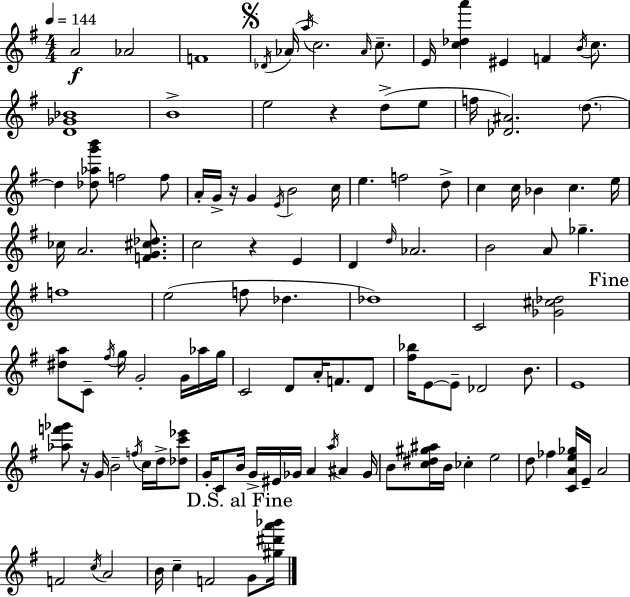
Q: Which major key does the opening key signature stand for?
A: G major